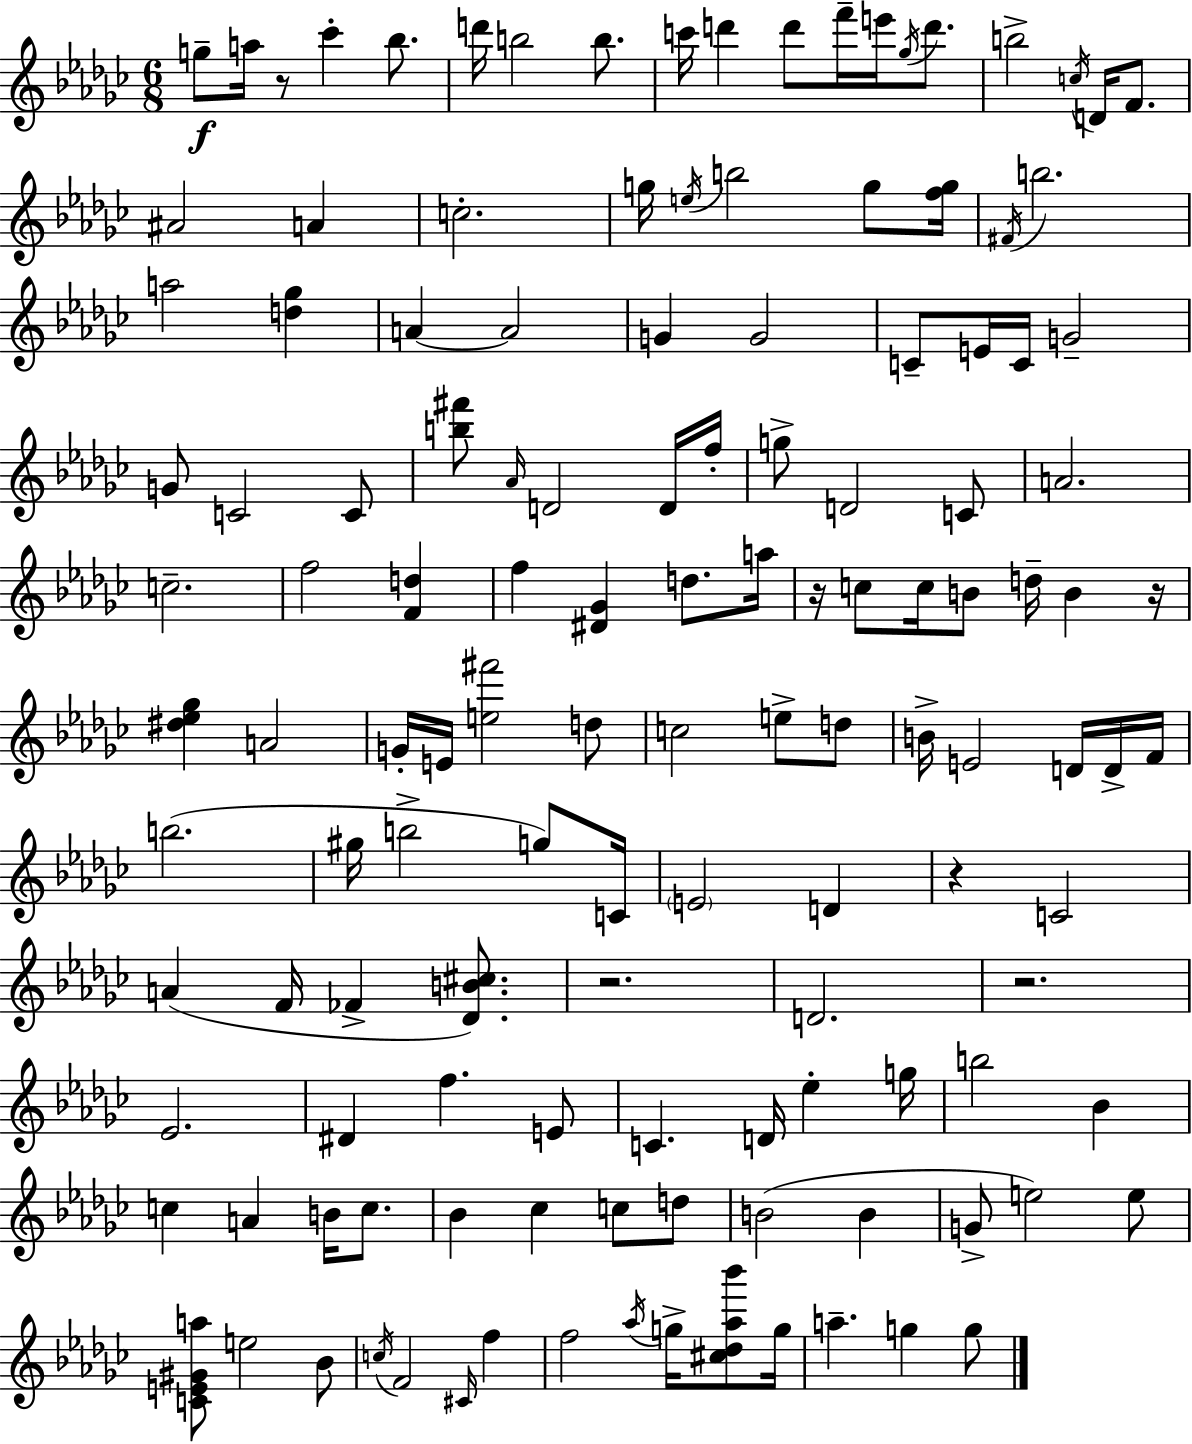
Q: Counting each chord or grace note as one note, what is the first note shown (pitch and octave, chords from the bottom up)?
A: G5